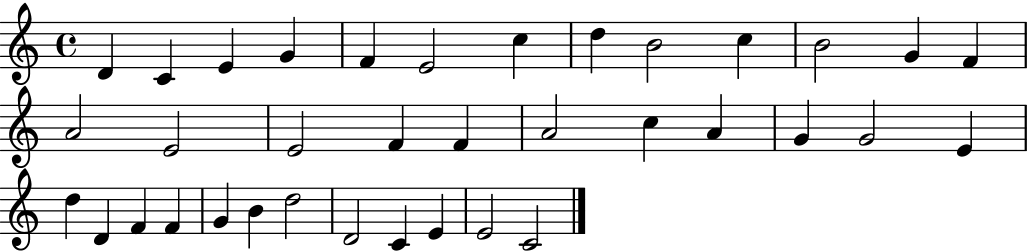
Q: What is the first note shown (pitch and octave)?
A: D4